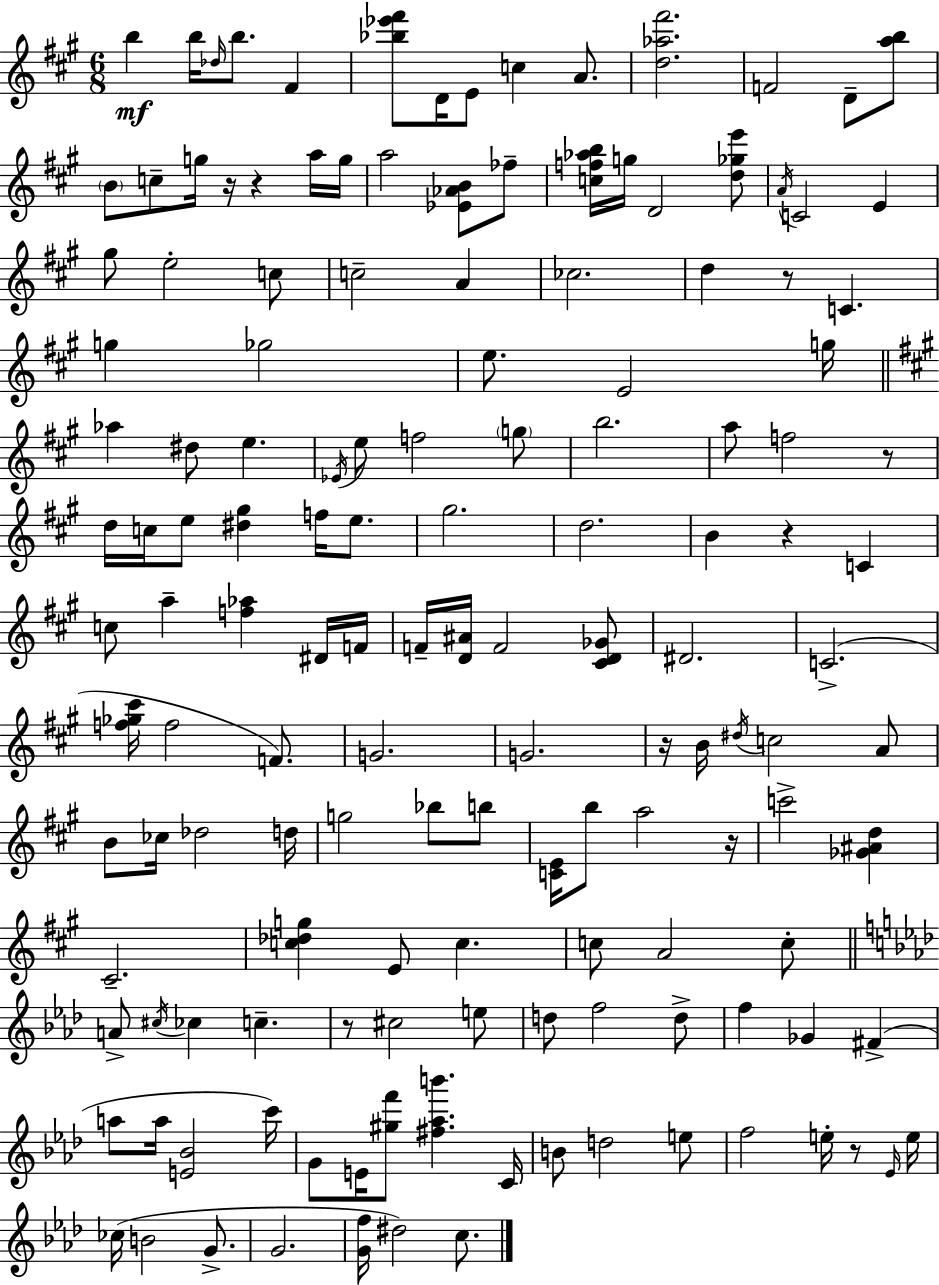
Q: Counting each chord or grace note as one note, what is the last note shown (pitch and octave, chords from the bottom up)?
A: C5